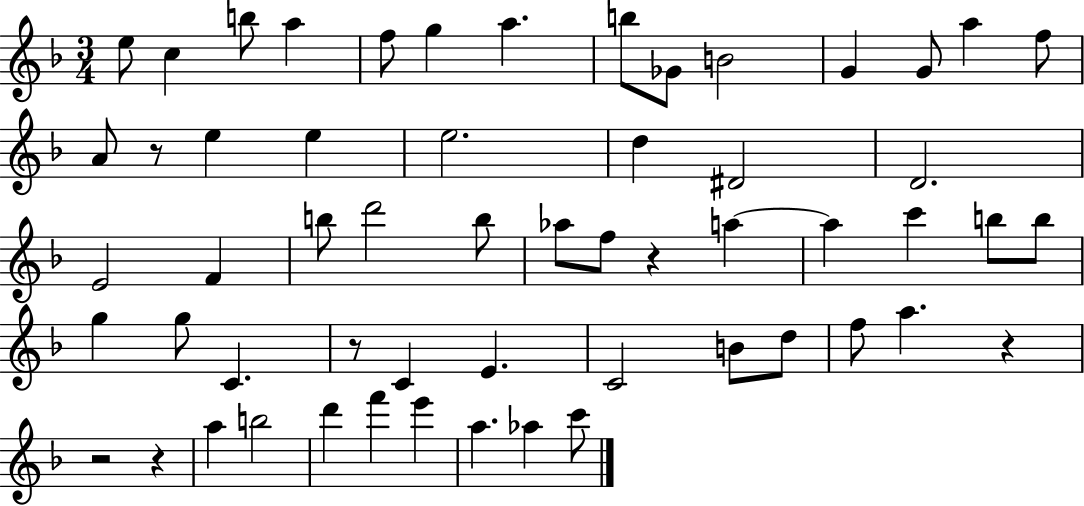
X:1
T:
M:3/4
L:1/8
K:F
e c2 =b a2 | f g2 a3 | =b _G =B4 | G2 G a2 f |
A z e2 e2 | e6 | d2 ^D4 | D6 |
E4 F2 | =b d'4 =b | _a f z2 =a2- | a2 c'2 =b =b |
g2 g C3 | z C2 E3 | C4 =B d | f a3 z2 |
z4 z2 | a2 =b4 | d'2 f'2 e'2 | a3 _a2 c' |]